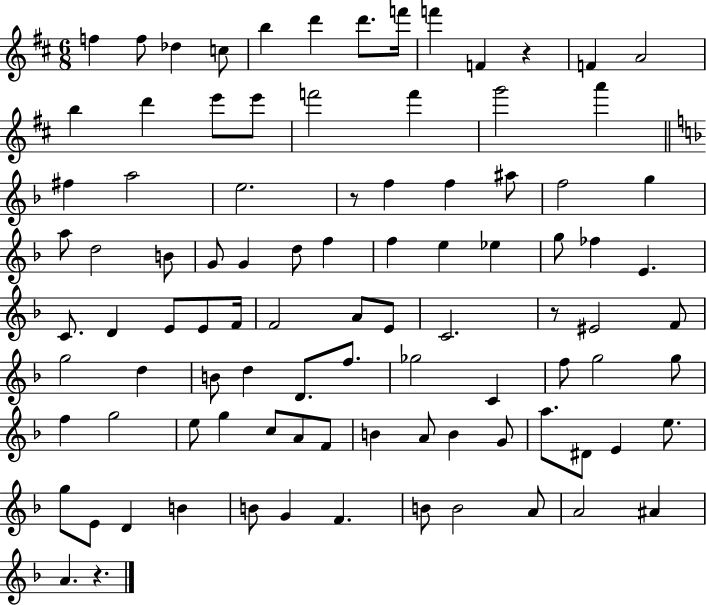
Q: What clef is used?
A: treble